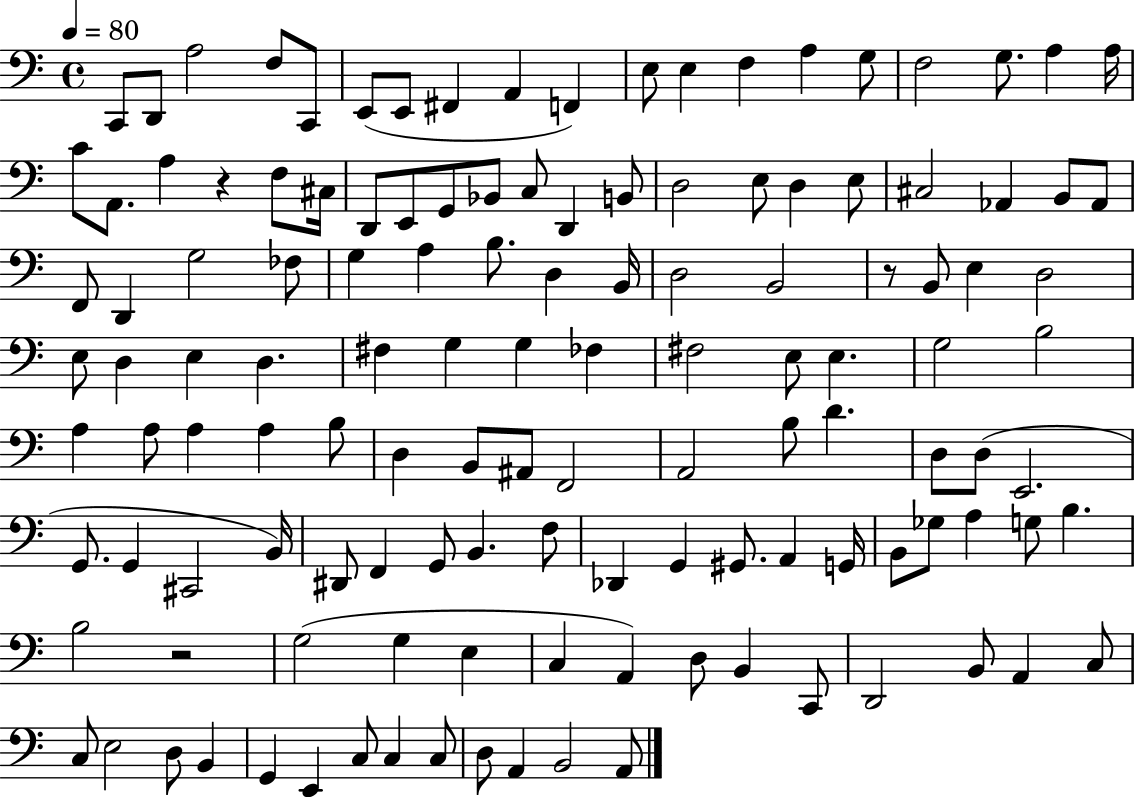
{
  \clef bass
  \time 4/4
  \defaultTimeSignature
  \key c \major
  \tempo 4 = 80
  c,8 d,8 a2 f8 c,8 | e,8( e,8 fis,4 a,4 f,4) | e8 e4 f4 a4 g8 | f2 g8. a4 a16 | \break c'8 a,8. a4 r4 f8 cis16 | d,8 e,8 g,8 bes,8 c8 d,4 b,8 | d2 e8 d4 e8 | cis2 aes,4 b,8 aes,8 | \break f,8 d,4 g2 fes8 | g4 a4 b8. d4 b,16 | d2 b,2 | r8 b,8 e4 d2 | \break e8 d4 e4 d4. | fis4 g4 g4 fes4 | fis2 e8 e4. | g2 b2 | \break a4 a8 a4 a4 b8 | d4 b,8 ais,8 f,2 | a,2 b8 d'4. | d8 d8( e,2. | \break g,8. g,4 cis,2 b,16) | dis,8 f,4 g,8 b,4. f8 | des,4 g,4 gis,8. a,4 g,16 | b,8 ges8 a4 g8 b4. | \break b2 r2 | g2( g4 e4 | c4 a,4) d8 b,4 c,8 | d,2 b,8 a,4 c8 | \break c8 e2 d8 b,4 | g,4 e,4 c8 c4 c8 | d8 a,4 b,2 a,8 | \bar "|."
}